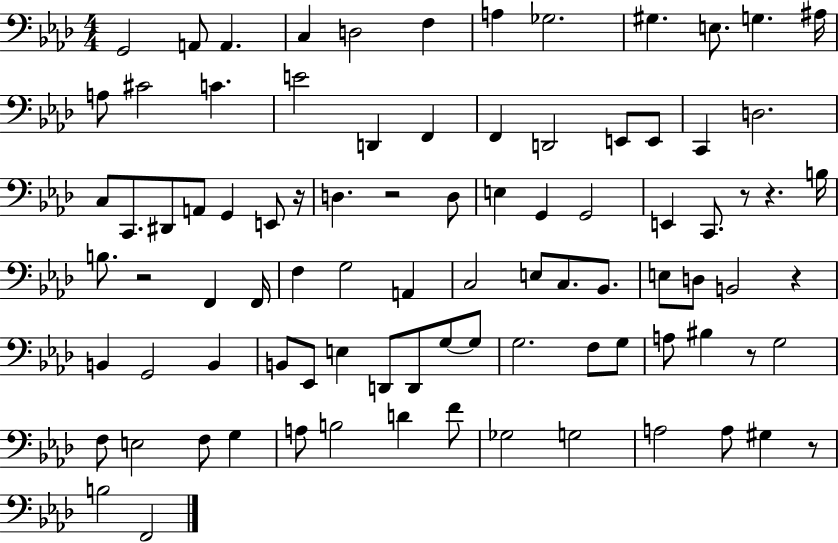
G2/h A2/e A2/q. C3/q D3/h F3/q A3/q Gb3/h. G#3/q. E3/e. G3/q. A#3/s A3/e C#4/h C4/q. E4/h D2/q F2/q F2/q D2/h E2/e E2/e C2/q D3/h. C3/e C2/e. D#2/e A2/e G2/q E2/e R/s D3/q. R/h D3/e E3/q G2/q G2/h E2/q C2/e. R/e R/q. B3/s B3/e. R/h F2/q F2/s F3/q G3/h A2/q C3/h E3/e C3/e. Bb2/e. E3/e D3/e B2/h R/q B2/q G2/h B2/q B2/e Eb2/e E3/q D2/e D2/e G3/e G3/e G3/h. F3/e G3/e A3/e B#3/q R/e G3/h F3/e E3/h F3/e G3/q A3/e B3/h D4/q F4/e Gb3/h G3/h A3/h A3/e G#3/q R/e B3/h F2/h